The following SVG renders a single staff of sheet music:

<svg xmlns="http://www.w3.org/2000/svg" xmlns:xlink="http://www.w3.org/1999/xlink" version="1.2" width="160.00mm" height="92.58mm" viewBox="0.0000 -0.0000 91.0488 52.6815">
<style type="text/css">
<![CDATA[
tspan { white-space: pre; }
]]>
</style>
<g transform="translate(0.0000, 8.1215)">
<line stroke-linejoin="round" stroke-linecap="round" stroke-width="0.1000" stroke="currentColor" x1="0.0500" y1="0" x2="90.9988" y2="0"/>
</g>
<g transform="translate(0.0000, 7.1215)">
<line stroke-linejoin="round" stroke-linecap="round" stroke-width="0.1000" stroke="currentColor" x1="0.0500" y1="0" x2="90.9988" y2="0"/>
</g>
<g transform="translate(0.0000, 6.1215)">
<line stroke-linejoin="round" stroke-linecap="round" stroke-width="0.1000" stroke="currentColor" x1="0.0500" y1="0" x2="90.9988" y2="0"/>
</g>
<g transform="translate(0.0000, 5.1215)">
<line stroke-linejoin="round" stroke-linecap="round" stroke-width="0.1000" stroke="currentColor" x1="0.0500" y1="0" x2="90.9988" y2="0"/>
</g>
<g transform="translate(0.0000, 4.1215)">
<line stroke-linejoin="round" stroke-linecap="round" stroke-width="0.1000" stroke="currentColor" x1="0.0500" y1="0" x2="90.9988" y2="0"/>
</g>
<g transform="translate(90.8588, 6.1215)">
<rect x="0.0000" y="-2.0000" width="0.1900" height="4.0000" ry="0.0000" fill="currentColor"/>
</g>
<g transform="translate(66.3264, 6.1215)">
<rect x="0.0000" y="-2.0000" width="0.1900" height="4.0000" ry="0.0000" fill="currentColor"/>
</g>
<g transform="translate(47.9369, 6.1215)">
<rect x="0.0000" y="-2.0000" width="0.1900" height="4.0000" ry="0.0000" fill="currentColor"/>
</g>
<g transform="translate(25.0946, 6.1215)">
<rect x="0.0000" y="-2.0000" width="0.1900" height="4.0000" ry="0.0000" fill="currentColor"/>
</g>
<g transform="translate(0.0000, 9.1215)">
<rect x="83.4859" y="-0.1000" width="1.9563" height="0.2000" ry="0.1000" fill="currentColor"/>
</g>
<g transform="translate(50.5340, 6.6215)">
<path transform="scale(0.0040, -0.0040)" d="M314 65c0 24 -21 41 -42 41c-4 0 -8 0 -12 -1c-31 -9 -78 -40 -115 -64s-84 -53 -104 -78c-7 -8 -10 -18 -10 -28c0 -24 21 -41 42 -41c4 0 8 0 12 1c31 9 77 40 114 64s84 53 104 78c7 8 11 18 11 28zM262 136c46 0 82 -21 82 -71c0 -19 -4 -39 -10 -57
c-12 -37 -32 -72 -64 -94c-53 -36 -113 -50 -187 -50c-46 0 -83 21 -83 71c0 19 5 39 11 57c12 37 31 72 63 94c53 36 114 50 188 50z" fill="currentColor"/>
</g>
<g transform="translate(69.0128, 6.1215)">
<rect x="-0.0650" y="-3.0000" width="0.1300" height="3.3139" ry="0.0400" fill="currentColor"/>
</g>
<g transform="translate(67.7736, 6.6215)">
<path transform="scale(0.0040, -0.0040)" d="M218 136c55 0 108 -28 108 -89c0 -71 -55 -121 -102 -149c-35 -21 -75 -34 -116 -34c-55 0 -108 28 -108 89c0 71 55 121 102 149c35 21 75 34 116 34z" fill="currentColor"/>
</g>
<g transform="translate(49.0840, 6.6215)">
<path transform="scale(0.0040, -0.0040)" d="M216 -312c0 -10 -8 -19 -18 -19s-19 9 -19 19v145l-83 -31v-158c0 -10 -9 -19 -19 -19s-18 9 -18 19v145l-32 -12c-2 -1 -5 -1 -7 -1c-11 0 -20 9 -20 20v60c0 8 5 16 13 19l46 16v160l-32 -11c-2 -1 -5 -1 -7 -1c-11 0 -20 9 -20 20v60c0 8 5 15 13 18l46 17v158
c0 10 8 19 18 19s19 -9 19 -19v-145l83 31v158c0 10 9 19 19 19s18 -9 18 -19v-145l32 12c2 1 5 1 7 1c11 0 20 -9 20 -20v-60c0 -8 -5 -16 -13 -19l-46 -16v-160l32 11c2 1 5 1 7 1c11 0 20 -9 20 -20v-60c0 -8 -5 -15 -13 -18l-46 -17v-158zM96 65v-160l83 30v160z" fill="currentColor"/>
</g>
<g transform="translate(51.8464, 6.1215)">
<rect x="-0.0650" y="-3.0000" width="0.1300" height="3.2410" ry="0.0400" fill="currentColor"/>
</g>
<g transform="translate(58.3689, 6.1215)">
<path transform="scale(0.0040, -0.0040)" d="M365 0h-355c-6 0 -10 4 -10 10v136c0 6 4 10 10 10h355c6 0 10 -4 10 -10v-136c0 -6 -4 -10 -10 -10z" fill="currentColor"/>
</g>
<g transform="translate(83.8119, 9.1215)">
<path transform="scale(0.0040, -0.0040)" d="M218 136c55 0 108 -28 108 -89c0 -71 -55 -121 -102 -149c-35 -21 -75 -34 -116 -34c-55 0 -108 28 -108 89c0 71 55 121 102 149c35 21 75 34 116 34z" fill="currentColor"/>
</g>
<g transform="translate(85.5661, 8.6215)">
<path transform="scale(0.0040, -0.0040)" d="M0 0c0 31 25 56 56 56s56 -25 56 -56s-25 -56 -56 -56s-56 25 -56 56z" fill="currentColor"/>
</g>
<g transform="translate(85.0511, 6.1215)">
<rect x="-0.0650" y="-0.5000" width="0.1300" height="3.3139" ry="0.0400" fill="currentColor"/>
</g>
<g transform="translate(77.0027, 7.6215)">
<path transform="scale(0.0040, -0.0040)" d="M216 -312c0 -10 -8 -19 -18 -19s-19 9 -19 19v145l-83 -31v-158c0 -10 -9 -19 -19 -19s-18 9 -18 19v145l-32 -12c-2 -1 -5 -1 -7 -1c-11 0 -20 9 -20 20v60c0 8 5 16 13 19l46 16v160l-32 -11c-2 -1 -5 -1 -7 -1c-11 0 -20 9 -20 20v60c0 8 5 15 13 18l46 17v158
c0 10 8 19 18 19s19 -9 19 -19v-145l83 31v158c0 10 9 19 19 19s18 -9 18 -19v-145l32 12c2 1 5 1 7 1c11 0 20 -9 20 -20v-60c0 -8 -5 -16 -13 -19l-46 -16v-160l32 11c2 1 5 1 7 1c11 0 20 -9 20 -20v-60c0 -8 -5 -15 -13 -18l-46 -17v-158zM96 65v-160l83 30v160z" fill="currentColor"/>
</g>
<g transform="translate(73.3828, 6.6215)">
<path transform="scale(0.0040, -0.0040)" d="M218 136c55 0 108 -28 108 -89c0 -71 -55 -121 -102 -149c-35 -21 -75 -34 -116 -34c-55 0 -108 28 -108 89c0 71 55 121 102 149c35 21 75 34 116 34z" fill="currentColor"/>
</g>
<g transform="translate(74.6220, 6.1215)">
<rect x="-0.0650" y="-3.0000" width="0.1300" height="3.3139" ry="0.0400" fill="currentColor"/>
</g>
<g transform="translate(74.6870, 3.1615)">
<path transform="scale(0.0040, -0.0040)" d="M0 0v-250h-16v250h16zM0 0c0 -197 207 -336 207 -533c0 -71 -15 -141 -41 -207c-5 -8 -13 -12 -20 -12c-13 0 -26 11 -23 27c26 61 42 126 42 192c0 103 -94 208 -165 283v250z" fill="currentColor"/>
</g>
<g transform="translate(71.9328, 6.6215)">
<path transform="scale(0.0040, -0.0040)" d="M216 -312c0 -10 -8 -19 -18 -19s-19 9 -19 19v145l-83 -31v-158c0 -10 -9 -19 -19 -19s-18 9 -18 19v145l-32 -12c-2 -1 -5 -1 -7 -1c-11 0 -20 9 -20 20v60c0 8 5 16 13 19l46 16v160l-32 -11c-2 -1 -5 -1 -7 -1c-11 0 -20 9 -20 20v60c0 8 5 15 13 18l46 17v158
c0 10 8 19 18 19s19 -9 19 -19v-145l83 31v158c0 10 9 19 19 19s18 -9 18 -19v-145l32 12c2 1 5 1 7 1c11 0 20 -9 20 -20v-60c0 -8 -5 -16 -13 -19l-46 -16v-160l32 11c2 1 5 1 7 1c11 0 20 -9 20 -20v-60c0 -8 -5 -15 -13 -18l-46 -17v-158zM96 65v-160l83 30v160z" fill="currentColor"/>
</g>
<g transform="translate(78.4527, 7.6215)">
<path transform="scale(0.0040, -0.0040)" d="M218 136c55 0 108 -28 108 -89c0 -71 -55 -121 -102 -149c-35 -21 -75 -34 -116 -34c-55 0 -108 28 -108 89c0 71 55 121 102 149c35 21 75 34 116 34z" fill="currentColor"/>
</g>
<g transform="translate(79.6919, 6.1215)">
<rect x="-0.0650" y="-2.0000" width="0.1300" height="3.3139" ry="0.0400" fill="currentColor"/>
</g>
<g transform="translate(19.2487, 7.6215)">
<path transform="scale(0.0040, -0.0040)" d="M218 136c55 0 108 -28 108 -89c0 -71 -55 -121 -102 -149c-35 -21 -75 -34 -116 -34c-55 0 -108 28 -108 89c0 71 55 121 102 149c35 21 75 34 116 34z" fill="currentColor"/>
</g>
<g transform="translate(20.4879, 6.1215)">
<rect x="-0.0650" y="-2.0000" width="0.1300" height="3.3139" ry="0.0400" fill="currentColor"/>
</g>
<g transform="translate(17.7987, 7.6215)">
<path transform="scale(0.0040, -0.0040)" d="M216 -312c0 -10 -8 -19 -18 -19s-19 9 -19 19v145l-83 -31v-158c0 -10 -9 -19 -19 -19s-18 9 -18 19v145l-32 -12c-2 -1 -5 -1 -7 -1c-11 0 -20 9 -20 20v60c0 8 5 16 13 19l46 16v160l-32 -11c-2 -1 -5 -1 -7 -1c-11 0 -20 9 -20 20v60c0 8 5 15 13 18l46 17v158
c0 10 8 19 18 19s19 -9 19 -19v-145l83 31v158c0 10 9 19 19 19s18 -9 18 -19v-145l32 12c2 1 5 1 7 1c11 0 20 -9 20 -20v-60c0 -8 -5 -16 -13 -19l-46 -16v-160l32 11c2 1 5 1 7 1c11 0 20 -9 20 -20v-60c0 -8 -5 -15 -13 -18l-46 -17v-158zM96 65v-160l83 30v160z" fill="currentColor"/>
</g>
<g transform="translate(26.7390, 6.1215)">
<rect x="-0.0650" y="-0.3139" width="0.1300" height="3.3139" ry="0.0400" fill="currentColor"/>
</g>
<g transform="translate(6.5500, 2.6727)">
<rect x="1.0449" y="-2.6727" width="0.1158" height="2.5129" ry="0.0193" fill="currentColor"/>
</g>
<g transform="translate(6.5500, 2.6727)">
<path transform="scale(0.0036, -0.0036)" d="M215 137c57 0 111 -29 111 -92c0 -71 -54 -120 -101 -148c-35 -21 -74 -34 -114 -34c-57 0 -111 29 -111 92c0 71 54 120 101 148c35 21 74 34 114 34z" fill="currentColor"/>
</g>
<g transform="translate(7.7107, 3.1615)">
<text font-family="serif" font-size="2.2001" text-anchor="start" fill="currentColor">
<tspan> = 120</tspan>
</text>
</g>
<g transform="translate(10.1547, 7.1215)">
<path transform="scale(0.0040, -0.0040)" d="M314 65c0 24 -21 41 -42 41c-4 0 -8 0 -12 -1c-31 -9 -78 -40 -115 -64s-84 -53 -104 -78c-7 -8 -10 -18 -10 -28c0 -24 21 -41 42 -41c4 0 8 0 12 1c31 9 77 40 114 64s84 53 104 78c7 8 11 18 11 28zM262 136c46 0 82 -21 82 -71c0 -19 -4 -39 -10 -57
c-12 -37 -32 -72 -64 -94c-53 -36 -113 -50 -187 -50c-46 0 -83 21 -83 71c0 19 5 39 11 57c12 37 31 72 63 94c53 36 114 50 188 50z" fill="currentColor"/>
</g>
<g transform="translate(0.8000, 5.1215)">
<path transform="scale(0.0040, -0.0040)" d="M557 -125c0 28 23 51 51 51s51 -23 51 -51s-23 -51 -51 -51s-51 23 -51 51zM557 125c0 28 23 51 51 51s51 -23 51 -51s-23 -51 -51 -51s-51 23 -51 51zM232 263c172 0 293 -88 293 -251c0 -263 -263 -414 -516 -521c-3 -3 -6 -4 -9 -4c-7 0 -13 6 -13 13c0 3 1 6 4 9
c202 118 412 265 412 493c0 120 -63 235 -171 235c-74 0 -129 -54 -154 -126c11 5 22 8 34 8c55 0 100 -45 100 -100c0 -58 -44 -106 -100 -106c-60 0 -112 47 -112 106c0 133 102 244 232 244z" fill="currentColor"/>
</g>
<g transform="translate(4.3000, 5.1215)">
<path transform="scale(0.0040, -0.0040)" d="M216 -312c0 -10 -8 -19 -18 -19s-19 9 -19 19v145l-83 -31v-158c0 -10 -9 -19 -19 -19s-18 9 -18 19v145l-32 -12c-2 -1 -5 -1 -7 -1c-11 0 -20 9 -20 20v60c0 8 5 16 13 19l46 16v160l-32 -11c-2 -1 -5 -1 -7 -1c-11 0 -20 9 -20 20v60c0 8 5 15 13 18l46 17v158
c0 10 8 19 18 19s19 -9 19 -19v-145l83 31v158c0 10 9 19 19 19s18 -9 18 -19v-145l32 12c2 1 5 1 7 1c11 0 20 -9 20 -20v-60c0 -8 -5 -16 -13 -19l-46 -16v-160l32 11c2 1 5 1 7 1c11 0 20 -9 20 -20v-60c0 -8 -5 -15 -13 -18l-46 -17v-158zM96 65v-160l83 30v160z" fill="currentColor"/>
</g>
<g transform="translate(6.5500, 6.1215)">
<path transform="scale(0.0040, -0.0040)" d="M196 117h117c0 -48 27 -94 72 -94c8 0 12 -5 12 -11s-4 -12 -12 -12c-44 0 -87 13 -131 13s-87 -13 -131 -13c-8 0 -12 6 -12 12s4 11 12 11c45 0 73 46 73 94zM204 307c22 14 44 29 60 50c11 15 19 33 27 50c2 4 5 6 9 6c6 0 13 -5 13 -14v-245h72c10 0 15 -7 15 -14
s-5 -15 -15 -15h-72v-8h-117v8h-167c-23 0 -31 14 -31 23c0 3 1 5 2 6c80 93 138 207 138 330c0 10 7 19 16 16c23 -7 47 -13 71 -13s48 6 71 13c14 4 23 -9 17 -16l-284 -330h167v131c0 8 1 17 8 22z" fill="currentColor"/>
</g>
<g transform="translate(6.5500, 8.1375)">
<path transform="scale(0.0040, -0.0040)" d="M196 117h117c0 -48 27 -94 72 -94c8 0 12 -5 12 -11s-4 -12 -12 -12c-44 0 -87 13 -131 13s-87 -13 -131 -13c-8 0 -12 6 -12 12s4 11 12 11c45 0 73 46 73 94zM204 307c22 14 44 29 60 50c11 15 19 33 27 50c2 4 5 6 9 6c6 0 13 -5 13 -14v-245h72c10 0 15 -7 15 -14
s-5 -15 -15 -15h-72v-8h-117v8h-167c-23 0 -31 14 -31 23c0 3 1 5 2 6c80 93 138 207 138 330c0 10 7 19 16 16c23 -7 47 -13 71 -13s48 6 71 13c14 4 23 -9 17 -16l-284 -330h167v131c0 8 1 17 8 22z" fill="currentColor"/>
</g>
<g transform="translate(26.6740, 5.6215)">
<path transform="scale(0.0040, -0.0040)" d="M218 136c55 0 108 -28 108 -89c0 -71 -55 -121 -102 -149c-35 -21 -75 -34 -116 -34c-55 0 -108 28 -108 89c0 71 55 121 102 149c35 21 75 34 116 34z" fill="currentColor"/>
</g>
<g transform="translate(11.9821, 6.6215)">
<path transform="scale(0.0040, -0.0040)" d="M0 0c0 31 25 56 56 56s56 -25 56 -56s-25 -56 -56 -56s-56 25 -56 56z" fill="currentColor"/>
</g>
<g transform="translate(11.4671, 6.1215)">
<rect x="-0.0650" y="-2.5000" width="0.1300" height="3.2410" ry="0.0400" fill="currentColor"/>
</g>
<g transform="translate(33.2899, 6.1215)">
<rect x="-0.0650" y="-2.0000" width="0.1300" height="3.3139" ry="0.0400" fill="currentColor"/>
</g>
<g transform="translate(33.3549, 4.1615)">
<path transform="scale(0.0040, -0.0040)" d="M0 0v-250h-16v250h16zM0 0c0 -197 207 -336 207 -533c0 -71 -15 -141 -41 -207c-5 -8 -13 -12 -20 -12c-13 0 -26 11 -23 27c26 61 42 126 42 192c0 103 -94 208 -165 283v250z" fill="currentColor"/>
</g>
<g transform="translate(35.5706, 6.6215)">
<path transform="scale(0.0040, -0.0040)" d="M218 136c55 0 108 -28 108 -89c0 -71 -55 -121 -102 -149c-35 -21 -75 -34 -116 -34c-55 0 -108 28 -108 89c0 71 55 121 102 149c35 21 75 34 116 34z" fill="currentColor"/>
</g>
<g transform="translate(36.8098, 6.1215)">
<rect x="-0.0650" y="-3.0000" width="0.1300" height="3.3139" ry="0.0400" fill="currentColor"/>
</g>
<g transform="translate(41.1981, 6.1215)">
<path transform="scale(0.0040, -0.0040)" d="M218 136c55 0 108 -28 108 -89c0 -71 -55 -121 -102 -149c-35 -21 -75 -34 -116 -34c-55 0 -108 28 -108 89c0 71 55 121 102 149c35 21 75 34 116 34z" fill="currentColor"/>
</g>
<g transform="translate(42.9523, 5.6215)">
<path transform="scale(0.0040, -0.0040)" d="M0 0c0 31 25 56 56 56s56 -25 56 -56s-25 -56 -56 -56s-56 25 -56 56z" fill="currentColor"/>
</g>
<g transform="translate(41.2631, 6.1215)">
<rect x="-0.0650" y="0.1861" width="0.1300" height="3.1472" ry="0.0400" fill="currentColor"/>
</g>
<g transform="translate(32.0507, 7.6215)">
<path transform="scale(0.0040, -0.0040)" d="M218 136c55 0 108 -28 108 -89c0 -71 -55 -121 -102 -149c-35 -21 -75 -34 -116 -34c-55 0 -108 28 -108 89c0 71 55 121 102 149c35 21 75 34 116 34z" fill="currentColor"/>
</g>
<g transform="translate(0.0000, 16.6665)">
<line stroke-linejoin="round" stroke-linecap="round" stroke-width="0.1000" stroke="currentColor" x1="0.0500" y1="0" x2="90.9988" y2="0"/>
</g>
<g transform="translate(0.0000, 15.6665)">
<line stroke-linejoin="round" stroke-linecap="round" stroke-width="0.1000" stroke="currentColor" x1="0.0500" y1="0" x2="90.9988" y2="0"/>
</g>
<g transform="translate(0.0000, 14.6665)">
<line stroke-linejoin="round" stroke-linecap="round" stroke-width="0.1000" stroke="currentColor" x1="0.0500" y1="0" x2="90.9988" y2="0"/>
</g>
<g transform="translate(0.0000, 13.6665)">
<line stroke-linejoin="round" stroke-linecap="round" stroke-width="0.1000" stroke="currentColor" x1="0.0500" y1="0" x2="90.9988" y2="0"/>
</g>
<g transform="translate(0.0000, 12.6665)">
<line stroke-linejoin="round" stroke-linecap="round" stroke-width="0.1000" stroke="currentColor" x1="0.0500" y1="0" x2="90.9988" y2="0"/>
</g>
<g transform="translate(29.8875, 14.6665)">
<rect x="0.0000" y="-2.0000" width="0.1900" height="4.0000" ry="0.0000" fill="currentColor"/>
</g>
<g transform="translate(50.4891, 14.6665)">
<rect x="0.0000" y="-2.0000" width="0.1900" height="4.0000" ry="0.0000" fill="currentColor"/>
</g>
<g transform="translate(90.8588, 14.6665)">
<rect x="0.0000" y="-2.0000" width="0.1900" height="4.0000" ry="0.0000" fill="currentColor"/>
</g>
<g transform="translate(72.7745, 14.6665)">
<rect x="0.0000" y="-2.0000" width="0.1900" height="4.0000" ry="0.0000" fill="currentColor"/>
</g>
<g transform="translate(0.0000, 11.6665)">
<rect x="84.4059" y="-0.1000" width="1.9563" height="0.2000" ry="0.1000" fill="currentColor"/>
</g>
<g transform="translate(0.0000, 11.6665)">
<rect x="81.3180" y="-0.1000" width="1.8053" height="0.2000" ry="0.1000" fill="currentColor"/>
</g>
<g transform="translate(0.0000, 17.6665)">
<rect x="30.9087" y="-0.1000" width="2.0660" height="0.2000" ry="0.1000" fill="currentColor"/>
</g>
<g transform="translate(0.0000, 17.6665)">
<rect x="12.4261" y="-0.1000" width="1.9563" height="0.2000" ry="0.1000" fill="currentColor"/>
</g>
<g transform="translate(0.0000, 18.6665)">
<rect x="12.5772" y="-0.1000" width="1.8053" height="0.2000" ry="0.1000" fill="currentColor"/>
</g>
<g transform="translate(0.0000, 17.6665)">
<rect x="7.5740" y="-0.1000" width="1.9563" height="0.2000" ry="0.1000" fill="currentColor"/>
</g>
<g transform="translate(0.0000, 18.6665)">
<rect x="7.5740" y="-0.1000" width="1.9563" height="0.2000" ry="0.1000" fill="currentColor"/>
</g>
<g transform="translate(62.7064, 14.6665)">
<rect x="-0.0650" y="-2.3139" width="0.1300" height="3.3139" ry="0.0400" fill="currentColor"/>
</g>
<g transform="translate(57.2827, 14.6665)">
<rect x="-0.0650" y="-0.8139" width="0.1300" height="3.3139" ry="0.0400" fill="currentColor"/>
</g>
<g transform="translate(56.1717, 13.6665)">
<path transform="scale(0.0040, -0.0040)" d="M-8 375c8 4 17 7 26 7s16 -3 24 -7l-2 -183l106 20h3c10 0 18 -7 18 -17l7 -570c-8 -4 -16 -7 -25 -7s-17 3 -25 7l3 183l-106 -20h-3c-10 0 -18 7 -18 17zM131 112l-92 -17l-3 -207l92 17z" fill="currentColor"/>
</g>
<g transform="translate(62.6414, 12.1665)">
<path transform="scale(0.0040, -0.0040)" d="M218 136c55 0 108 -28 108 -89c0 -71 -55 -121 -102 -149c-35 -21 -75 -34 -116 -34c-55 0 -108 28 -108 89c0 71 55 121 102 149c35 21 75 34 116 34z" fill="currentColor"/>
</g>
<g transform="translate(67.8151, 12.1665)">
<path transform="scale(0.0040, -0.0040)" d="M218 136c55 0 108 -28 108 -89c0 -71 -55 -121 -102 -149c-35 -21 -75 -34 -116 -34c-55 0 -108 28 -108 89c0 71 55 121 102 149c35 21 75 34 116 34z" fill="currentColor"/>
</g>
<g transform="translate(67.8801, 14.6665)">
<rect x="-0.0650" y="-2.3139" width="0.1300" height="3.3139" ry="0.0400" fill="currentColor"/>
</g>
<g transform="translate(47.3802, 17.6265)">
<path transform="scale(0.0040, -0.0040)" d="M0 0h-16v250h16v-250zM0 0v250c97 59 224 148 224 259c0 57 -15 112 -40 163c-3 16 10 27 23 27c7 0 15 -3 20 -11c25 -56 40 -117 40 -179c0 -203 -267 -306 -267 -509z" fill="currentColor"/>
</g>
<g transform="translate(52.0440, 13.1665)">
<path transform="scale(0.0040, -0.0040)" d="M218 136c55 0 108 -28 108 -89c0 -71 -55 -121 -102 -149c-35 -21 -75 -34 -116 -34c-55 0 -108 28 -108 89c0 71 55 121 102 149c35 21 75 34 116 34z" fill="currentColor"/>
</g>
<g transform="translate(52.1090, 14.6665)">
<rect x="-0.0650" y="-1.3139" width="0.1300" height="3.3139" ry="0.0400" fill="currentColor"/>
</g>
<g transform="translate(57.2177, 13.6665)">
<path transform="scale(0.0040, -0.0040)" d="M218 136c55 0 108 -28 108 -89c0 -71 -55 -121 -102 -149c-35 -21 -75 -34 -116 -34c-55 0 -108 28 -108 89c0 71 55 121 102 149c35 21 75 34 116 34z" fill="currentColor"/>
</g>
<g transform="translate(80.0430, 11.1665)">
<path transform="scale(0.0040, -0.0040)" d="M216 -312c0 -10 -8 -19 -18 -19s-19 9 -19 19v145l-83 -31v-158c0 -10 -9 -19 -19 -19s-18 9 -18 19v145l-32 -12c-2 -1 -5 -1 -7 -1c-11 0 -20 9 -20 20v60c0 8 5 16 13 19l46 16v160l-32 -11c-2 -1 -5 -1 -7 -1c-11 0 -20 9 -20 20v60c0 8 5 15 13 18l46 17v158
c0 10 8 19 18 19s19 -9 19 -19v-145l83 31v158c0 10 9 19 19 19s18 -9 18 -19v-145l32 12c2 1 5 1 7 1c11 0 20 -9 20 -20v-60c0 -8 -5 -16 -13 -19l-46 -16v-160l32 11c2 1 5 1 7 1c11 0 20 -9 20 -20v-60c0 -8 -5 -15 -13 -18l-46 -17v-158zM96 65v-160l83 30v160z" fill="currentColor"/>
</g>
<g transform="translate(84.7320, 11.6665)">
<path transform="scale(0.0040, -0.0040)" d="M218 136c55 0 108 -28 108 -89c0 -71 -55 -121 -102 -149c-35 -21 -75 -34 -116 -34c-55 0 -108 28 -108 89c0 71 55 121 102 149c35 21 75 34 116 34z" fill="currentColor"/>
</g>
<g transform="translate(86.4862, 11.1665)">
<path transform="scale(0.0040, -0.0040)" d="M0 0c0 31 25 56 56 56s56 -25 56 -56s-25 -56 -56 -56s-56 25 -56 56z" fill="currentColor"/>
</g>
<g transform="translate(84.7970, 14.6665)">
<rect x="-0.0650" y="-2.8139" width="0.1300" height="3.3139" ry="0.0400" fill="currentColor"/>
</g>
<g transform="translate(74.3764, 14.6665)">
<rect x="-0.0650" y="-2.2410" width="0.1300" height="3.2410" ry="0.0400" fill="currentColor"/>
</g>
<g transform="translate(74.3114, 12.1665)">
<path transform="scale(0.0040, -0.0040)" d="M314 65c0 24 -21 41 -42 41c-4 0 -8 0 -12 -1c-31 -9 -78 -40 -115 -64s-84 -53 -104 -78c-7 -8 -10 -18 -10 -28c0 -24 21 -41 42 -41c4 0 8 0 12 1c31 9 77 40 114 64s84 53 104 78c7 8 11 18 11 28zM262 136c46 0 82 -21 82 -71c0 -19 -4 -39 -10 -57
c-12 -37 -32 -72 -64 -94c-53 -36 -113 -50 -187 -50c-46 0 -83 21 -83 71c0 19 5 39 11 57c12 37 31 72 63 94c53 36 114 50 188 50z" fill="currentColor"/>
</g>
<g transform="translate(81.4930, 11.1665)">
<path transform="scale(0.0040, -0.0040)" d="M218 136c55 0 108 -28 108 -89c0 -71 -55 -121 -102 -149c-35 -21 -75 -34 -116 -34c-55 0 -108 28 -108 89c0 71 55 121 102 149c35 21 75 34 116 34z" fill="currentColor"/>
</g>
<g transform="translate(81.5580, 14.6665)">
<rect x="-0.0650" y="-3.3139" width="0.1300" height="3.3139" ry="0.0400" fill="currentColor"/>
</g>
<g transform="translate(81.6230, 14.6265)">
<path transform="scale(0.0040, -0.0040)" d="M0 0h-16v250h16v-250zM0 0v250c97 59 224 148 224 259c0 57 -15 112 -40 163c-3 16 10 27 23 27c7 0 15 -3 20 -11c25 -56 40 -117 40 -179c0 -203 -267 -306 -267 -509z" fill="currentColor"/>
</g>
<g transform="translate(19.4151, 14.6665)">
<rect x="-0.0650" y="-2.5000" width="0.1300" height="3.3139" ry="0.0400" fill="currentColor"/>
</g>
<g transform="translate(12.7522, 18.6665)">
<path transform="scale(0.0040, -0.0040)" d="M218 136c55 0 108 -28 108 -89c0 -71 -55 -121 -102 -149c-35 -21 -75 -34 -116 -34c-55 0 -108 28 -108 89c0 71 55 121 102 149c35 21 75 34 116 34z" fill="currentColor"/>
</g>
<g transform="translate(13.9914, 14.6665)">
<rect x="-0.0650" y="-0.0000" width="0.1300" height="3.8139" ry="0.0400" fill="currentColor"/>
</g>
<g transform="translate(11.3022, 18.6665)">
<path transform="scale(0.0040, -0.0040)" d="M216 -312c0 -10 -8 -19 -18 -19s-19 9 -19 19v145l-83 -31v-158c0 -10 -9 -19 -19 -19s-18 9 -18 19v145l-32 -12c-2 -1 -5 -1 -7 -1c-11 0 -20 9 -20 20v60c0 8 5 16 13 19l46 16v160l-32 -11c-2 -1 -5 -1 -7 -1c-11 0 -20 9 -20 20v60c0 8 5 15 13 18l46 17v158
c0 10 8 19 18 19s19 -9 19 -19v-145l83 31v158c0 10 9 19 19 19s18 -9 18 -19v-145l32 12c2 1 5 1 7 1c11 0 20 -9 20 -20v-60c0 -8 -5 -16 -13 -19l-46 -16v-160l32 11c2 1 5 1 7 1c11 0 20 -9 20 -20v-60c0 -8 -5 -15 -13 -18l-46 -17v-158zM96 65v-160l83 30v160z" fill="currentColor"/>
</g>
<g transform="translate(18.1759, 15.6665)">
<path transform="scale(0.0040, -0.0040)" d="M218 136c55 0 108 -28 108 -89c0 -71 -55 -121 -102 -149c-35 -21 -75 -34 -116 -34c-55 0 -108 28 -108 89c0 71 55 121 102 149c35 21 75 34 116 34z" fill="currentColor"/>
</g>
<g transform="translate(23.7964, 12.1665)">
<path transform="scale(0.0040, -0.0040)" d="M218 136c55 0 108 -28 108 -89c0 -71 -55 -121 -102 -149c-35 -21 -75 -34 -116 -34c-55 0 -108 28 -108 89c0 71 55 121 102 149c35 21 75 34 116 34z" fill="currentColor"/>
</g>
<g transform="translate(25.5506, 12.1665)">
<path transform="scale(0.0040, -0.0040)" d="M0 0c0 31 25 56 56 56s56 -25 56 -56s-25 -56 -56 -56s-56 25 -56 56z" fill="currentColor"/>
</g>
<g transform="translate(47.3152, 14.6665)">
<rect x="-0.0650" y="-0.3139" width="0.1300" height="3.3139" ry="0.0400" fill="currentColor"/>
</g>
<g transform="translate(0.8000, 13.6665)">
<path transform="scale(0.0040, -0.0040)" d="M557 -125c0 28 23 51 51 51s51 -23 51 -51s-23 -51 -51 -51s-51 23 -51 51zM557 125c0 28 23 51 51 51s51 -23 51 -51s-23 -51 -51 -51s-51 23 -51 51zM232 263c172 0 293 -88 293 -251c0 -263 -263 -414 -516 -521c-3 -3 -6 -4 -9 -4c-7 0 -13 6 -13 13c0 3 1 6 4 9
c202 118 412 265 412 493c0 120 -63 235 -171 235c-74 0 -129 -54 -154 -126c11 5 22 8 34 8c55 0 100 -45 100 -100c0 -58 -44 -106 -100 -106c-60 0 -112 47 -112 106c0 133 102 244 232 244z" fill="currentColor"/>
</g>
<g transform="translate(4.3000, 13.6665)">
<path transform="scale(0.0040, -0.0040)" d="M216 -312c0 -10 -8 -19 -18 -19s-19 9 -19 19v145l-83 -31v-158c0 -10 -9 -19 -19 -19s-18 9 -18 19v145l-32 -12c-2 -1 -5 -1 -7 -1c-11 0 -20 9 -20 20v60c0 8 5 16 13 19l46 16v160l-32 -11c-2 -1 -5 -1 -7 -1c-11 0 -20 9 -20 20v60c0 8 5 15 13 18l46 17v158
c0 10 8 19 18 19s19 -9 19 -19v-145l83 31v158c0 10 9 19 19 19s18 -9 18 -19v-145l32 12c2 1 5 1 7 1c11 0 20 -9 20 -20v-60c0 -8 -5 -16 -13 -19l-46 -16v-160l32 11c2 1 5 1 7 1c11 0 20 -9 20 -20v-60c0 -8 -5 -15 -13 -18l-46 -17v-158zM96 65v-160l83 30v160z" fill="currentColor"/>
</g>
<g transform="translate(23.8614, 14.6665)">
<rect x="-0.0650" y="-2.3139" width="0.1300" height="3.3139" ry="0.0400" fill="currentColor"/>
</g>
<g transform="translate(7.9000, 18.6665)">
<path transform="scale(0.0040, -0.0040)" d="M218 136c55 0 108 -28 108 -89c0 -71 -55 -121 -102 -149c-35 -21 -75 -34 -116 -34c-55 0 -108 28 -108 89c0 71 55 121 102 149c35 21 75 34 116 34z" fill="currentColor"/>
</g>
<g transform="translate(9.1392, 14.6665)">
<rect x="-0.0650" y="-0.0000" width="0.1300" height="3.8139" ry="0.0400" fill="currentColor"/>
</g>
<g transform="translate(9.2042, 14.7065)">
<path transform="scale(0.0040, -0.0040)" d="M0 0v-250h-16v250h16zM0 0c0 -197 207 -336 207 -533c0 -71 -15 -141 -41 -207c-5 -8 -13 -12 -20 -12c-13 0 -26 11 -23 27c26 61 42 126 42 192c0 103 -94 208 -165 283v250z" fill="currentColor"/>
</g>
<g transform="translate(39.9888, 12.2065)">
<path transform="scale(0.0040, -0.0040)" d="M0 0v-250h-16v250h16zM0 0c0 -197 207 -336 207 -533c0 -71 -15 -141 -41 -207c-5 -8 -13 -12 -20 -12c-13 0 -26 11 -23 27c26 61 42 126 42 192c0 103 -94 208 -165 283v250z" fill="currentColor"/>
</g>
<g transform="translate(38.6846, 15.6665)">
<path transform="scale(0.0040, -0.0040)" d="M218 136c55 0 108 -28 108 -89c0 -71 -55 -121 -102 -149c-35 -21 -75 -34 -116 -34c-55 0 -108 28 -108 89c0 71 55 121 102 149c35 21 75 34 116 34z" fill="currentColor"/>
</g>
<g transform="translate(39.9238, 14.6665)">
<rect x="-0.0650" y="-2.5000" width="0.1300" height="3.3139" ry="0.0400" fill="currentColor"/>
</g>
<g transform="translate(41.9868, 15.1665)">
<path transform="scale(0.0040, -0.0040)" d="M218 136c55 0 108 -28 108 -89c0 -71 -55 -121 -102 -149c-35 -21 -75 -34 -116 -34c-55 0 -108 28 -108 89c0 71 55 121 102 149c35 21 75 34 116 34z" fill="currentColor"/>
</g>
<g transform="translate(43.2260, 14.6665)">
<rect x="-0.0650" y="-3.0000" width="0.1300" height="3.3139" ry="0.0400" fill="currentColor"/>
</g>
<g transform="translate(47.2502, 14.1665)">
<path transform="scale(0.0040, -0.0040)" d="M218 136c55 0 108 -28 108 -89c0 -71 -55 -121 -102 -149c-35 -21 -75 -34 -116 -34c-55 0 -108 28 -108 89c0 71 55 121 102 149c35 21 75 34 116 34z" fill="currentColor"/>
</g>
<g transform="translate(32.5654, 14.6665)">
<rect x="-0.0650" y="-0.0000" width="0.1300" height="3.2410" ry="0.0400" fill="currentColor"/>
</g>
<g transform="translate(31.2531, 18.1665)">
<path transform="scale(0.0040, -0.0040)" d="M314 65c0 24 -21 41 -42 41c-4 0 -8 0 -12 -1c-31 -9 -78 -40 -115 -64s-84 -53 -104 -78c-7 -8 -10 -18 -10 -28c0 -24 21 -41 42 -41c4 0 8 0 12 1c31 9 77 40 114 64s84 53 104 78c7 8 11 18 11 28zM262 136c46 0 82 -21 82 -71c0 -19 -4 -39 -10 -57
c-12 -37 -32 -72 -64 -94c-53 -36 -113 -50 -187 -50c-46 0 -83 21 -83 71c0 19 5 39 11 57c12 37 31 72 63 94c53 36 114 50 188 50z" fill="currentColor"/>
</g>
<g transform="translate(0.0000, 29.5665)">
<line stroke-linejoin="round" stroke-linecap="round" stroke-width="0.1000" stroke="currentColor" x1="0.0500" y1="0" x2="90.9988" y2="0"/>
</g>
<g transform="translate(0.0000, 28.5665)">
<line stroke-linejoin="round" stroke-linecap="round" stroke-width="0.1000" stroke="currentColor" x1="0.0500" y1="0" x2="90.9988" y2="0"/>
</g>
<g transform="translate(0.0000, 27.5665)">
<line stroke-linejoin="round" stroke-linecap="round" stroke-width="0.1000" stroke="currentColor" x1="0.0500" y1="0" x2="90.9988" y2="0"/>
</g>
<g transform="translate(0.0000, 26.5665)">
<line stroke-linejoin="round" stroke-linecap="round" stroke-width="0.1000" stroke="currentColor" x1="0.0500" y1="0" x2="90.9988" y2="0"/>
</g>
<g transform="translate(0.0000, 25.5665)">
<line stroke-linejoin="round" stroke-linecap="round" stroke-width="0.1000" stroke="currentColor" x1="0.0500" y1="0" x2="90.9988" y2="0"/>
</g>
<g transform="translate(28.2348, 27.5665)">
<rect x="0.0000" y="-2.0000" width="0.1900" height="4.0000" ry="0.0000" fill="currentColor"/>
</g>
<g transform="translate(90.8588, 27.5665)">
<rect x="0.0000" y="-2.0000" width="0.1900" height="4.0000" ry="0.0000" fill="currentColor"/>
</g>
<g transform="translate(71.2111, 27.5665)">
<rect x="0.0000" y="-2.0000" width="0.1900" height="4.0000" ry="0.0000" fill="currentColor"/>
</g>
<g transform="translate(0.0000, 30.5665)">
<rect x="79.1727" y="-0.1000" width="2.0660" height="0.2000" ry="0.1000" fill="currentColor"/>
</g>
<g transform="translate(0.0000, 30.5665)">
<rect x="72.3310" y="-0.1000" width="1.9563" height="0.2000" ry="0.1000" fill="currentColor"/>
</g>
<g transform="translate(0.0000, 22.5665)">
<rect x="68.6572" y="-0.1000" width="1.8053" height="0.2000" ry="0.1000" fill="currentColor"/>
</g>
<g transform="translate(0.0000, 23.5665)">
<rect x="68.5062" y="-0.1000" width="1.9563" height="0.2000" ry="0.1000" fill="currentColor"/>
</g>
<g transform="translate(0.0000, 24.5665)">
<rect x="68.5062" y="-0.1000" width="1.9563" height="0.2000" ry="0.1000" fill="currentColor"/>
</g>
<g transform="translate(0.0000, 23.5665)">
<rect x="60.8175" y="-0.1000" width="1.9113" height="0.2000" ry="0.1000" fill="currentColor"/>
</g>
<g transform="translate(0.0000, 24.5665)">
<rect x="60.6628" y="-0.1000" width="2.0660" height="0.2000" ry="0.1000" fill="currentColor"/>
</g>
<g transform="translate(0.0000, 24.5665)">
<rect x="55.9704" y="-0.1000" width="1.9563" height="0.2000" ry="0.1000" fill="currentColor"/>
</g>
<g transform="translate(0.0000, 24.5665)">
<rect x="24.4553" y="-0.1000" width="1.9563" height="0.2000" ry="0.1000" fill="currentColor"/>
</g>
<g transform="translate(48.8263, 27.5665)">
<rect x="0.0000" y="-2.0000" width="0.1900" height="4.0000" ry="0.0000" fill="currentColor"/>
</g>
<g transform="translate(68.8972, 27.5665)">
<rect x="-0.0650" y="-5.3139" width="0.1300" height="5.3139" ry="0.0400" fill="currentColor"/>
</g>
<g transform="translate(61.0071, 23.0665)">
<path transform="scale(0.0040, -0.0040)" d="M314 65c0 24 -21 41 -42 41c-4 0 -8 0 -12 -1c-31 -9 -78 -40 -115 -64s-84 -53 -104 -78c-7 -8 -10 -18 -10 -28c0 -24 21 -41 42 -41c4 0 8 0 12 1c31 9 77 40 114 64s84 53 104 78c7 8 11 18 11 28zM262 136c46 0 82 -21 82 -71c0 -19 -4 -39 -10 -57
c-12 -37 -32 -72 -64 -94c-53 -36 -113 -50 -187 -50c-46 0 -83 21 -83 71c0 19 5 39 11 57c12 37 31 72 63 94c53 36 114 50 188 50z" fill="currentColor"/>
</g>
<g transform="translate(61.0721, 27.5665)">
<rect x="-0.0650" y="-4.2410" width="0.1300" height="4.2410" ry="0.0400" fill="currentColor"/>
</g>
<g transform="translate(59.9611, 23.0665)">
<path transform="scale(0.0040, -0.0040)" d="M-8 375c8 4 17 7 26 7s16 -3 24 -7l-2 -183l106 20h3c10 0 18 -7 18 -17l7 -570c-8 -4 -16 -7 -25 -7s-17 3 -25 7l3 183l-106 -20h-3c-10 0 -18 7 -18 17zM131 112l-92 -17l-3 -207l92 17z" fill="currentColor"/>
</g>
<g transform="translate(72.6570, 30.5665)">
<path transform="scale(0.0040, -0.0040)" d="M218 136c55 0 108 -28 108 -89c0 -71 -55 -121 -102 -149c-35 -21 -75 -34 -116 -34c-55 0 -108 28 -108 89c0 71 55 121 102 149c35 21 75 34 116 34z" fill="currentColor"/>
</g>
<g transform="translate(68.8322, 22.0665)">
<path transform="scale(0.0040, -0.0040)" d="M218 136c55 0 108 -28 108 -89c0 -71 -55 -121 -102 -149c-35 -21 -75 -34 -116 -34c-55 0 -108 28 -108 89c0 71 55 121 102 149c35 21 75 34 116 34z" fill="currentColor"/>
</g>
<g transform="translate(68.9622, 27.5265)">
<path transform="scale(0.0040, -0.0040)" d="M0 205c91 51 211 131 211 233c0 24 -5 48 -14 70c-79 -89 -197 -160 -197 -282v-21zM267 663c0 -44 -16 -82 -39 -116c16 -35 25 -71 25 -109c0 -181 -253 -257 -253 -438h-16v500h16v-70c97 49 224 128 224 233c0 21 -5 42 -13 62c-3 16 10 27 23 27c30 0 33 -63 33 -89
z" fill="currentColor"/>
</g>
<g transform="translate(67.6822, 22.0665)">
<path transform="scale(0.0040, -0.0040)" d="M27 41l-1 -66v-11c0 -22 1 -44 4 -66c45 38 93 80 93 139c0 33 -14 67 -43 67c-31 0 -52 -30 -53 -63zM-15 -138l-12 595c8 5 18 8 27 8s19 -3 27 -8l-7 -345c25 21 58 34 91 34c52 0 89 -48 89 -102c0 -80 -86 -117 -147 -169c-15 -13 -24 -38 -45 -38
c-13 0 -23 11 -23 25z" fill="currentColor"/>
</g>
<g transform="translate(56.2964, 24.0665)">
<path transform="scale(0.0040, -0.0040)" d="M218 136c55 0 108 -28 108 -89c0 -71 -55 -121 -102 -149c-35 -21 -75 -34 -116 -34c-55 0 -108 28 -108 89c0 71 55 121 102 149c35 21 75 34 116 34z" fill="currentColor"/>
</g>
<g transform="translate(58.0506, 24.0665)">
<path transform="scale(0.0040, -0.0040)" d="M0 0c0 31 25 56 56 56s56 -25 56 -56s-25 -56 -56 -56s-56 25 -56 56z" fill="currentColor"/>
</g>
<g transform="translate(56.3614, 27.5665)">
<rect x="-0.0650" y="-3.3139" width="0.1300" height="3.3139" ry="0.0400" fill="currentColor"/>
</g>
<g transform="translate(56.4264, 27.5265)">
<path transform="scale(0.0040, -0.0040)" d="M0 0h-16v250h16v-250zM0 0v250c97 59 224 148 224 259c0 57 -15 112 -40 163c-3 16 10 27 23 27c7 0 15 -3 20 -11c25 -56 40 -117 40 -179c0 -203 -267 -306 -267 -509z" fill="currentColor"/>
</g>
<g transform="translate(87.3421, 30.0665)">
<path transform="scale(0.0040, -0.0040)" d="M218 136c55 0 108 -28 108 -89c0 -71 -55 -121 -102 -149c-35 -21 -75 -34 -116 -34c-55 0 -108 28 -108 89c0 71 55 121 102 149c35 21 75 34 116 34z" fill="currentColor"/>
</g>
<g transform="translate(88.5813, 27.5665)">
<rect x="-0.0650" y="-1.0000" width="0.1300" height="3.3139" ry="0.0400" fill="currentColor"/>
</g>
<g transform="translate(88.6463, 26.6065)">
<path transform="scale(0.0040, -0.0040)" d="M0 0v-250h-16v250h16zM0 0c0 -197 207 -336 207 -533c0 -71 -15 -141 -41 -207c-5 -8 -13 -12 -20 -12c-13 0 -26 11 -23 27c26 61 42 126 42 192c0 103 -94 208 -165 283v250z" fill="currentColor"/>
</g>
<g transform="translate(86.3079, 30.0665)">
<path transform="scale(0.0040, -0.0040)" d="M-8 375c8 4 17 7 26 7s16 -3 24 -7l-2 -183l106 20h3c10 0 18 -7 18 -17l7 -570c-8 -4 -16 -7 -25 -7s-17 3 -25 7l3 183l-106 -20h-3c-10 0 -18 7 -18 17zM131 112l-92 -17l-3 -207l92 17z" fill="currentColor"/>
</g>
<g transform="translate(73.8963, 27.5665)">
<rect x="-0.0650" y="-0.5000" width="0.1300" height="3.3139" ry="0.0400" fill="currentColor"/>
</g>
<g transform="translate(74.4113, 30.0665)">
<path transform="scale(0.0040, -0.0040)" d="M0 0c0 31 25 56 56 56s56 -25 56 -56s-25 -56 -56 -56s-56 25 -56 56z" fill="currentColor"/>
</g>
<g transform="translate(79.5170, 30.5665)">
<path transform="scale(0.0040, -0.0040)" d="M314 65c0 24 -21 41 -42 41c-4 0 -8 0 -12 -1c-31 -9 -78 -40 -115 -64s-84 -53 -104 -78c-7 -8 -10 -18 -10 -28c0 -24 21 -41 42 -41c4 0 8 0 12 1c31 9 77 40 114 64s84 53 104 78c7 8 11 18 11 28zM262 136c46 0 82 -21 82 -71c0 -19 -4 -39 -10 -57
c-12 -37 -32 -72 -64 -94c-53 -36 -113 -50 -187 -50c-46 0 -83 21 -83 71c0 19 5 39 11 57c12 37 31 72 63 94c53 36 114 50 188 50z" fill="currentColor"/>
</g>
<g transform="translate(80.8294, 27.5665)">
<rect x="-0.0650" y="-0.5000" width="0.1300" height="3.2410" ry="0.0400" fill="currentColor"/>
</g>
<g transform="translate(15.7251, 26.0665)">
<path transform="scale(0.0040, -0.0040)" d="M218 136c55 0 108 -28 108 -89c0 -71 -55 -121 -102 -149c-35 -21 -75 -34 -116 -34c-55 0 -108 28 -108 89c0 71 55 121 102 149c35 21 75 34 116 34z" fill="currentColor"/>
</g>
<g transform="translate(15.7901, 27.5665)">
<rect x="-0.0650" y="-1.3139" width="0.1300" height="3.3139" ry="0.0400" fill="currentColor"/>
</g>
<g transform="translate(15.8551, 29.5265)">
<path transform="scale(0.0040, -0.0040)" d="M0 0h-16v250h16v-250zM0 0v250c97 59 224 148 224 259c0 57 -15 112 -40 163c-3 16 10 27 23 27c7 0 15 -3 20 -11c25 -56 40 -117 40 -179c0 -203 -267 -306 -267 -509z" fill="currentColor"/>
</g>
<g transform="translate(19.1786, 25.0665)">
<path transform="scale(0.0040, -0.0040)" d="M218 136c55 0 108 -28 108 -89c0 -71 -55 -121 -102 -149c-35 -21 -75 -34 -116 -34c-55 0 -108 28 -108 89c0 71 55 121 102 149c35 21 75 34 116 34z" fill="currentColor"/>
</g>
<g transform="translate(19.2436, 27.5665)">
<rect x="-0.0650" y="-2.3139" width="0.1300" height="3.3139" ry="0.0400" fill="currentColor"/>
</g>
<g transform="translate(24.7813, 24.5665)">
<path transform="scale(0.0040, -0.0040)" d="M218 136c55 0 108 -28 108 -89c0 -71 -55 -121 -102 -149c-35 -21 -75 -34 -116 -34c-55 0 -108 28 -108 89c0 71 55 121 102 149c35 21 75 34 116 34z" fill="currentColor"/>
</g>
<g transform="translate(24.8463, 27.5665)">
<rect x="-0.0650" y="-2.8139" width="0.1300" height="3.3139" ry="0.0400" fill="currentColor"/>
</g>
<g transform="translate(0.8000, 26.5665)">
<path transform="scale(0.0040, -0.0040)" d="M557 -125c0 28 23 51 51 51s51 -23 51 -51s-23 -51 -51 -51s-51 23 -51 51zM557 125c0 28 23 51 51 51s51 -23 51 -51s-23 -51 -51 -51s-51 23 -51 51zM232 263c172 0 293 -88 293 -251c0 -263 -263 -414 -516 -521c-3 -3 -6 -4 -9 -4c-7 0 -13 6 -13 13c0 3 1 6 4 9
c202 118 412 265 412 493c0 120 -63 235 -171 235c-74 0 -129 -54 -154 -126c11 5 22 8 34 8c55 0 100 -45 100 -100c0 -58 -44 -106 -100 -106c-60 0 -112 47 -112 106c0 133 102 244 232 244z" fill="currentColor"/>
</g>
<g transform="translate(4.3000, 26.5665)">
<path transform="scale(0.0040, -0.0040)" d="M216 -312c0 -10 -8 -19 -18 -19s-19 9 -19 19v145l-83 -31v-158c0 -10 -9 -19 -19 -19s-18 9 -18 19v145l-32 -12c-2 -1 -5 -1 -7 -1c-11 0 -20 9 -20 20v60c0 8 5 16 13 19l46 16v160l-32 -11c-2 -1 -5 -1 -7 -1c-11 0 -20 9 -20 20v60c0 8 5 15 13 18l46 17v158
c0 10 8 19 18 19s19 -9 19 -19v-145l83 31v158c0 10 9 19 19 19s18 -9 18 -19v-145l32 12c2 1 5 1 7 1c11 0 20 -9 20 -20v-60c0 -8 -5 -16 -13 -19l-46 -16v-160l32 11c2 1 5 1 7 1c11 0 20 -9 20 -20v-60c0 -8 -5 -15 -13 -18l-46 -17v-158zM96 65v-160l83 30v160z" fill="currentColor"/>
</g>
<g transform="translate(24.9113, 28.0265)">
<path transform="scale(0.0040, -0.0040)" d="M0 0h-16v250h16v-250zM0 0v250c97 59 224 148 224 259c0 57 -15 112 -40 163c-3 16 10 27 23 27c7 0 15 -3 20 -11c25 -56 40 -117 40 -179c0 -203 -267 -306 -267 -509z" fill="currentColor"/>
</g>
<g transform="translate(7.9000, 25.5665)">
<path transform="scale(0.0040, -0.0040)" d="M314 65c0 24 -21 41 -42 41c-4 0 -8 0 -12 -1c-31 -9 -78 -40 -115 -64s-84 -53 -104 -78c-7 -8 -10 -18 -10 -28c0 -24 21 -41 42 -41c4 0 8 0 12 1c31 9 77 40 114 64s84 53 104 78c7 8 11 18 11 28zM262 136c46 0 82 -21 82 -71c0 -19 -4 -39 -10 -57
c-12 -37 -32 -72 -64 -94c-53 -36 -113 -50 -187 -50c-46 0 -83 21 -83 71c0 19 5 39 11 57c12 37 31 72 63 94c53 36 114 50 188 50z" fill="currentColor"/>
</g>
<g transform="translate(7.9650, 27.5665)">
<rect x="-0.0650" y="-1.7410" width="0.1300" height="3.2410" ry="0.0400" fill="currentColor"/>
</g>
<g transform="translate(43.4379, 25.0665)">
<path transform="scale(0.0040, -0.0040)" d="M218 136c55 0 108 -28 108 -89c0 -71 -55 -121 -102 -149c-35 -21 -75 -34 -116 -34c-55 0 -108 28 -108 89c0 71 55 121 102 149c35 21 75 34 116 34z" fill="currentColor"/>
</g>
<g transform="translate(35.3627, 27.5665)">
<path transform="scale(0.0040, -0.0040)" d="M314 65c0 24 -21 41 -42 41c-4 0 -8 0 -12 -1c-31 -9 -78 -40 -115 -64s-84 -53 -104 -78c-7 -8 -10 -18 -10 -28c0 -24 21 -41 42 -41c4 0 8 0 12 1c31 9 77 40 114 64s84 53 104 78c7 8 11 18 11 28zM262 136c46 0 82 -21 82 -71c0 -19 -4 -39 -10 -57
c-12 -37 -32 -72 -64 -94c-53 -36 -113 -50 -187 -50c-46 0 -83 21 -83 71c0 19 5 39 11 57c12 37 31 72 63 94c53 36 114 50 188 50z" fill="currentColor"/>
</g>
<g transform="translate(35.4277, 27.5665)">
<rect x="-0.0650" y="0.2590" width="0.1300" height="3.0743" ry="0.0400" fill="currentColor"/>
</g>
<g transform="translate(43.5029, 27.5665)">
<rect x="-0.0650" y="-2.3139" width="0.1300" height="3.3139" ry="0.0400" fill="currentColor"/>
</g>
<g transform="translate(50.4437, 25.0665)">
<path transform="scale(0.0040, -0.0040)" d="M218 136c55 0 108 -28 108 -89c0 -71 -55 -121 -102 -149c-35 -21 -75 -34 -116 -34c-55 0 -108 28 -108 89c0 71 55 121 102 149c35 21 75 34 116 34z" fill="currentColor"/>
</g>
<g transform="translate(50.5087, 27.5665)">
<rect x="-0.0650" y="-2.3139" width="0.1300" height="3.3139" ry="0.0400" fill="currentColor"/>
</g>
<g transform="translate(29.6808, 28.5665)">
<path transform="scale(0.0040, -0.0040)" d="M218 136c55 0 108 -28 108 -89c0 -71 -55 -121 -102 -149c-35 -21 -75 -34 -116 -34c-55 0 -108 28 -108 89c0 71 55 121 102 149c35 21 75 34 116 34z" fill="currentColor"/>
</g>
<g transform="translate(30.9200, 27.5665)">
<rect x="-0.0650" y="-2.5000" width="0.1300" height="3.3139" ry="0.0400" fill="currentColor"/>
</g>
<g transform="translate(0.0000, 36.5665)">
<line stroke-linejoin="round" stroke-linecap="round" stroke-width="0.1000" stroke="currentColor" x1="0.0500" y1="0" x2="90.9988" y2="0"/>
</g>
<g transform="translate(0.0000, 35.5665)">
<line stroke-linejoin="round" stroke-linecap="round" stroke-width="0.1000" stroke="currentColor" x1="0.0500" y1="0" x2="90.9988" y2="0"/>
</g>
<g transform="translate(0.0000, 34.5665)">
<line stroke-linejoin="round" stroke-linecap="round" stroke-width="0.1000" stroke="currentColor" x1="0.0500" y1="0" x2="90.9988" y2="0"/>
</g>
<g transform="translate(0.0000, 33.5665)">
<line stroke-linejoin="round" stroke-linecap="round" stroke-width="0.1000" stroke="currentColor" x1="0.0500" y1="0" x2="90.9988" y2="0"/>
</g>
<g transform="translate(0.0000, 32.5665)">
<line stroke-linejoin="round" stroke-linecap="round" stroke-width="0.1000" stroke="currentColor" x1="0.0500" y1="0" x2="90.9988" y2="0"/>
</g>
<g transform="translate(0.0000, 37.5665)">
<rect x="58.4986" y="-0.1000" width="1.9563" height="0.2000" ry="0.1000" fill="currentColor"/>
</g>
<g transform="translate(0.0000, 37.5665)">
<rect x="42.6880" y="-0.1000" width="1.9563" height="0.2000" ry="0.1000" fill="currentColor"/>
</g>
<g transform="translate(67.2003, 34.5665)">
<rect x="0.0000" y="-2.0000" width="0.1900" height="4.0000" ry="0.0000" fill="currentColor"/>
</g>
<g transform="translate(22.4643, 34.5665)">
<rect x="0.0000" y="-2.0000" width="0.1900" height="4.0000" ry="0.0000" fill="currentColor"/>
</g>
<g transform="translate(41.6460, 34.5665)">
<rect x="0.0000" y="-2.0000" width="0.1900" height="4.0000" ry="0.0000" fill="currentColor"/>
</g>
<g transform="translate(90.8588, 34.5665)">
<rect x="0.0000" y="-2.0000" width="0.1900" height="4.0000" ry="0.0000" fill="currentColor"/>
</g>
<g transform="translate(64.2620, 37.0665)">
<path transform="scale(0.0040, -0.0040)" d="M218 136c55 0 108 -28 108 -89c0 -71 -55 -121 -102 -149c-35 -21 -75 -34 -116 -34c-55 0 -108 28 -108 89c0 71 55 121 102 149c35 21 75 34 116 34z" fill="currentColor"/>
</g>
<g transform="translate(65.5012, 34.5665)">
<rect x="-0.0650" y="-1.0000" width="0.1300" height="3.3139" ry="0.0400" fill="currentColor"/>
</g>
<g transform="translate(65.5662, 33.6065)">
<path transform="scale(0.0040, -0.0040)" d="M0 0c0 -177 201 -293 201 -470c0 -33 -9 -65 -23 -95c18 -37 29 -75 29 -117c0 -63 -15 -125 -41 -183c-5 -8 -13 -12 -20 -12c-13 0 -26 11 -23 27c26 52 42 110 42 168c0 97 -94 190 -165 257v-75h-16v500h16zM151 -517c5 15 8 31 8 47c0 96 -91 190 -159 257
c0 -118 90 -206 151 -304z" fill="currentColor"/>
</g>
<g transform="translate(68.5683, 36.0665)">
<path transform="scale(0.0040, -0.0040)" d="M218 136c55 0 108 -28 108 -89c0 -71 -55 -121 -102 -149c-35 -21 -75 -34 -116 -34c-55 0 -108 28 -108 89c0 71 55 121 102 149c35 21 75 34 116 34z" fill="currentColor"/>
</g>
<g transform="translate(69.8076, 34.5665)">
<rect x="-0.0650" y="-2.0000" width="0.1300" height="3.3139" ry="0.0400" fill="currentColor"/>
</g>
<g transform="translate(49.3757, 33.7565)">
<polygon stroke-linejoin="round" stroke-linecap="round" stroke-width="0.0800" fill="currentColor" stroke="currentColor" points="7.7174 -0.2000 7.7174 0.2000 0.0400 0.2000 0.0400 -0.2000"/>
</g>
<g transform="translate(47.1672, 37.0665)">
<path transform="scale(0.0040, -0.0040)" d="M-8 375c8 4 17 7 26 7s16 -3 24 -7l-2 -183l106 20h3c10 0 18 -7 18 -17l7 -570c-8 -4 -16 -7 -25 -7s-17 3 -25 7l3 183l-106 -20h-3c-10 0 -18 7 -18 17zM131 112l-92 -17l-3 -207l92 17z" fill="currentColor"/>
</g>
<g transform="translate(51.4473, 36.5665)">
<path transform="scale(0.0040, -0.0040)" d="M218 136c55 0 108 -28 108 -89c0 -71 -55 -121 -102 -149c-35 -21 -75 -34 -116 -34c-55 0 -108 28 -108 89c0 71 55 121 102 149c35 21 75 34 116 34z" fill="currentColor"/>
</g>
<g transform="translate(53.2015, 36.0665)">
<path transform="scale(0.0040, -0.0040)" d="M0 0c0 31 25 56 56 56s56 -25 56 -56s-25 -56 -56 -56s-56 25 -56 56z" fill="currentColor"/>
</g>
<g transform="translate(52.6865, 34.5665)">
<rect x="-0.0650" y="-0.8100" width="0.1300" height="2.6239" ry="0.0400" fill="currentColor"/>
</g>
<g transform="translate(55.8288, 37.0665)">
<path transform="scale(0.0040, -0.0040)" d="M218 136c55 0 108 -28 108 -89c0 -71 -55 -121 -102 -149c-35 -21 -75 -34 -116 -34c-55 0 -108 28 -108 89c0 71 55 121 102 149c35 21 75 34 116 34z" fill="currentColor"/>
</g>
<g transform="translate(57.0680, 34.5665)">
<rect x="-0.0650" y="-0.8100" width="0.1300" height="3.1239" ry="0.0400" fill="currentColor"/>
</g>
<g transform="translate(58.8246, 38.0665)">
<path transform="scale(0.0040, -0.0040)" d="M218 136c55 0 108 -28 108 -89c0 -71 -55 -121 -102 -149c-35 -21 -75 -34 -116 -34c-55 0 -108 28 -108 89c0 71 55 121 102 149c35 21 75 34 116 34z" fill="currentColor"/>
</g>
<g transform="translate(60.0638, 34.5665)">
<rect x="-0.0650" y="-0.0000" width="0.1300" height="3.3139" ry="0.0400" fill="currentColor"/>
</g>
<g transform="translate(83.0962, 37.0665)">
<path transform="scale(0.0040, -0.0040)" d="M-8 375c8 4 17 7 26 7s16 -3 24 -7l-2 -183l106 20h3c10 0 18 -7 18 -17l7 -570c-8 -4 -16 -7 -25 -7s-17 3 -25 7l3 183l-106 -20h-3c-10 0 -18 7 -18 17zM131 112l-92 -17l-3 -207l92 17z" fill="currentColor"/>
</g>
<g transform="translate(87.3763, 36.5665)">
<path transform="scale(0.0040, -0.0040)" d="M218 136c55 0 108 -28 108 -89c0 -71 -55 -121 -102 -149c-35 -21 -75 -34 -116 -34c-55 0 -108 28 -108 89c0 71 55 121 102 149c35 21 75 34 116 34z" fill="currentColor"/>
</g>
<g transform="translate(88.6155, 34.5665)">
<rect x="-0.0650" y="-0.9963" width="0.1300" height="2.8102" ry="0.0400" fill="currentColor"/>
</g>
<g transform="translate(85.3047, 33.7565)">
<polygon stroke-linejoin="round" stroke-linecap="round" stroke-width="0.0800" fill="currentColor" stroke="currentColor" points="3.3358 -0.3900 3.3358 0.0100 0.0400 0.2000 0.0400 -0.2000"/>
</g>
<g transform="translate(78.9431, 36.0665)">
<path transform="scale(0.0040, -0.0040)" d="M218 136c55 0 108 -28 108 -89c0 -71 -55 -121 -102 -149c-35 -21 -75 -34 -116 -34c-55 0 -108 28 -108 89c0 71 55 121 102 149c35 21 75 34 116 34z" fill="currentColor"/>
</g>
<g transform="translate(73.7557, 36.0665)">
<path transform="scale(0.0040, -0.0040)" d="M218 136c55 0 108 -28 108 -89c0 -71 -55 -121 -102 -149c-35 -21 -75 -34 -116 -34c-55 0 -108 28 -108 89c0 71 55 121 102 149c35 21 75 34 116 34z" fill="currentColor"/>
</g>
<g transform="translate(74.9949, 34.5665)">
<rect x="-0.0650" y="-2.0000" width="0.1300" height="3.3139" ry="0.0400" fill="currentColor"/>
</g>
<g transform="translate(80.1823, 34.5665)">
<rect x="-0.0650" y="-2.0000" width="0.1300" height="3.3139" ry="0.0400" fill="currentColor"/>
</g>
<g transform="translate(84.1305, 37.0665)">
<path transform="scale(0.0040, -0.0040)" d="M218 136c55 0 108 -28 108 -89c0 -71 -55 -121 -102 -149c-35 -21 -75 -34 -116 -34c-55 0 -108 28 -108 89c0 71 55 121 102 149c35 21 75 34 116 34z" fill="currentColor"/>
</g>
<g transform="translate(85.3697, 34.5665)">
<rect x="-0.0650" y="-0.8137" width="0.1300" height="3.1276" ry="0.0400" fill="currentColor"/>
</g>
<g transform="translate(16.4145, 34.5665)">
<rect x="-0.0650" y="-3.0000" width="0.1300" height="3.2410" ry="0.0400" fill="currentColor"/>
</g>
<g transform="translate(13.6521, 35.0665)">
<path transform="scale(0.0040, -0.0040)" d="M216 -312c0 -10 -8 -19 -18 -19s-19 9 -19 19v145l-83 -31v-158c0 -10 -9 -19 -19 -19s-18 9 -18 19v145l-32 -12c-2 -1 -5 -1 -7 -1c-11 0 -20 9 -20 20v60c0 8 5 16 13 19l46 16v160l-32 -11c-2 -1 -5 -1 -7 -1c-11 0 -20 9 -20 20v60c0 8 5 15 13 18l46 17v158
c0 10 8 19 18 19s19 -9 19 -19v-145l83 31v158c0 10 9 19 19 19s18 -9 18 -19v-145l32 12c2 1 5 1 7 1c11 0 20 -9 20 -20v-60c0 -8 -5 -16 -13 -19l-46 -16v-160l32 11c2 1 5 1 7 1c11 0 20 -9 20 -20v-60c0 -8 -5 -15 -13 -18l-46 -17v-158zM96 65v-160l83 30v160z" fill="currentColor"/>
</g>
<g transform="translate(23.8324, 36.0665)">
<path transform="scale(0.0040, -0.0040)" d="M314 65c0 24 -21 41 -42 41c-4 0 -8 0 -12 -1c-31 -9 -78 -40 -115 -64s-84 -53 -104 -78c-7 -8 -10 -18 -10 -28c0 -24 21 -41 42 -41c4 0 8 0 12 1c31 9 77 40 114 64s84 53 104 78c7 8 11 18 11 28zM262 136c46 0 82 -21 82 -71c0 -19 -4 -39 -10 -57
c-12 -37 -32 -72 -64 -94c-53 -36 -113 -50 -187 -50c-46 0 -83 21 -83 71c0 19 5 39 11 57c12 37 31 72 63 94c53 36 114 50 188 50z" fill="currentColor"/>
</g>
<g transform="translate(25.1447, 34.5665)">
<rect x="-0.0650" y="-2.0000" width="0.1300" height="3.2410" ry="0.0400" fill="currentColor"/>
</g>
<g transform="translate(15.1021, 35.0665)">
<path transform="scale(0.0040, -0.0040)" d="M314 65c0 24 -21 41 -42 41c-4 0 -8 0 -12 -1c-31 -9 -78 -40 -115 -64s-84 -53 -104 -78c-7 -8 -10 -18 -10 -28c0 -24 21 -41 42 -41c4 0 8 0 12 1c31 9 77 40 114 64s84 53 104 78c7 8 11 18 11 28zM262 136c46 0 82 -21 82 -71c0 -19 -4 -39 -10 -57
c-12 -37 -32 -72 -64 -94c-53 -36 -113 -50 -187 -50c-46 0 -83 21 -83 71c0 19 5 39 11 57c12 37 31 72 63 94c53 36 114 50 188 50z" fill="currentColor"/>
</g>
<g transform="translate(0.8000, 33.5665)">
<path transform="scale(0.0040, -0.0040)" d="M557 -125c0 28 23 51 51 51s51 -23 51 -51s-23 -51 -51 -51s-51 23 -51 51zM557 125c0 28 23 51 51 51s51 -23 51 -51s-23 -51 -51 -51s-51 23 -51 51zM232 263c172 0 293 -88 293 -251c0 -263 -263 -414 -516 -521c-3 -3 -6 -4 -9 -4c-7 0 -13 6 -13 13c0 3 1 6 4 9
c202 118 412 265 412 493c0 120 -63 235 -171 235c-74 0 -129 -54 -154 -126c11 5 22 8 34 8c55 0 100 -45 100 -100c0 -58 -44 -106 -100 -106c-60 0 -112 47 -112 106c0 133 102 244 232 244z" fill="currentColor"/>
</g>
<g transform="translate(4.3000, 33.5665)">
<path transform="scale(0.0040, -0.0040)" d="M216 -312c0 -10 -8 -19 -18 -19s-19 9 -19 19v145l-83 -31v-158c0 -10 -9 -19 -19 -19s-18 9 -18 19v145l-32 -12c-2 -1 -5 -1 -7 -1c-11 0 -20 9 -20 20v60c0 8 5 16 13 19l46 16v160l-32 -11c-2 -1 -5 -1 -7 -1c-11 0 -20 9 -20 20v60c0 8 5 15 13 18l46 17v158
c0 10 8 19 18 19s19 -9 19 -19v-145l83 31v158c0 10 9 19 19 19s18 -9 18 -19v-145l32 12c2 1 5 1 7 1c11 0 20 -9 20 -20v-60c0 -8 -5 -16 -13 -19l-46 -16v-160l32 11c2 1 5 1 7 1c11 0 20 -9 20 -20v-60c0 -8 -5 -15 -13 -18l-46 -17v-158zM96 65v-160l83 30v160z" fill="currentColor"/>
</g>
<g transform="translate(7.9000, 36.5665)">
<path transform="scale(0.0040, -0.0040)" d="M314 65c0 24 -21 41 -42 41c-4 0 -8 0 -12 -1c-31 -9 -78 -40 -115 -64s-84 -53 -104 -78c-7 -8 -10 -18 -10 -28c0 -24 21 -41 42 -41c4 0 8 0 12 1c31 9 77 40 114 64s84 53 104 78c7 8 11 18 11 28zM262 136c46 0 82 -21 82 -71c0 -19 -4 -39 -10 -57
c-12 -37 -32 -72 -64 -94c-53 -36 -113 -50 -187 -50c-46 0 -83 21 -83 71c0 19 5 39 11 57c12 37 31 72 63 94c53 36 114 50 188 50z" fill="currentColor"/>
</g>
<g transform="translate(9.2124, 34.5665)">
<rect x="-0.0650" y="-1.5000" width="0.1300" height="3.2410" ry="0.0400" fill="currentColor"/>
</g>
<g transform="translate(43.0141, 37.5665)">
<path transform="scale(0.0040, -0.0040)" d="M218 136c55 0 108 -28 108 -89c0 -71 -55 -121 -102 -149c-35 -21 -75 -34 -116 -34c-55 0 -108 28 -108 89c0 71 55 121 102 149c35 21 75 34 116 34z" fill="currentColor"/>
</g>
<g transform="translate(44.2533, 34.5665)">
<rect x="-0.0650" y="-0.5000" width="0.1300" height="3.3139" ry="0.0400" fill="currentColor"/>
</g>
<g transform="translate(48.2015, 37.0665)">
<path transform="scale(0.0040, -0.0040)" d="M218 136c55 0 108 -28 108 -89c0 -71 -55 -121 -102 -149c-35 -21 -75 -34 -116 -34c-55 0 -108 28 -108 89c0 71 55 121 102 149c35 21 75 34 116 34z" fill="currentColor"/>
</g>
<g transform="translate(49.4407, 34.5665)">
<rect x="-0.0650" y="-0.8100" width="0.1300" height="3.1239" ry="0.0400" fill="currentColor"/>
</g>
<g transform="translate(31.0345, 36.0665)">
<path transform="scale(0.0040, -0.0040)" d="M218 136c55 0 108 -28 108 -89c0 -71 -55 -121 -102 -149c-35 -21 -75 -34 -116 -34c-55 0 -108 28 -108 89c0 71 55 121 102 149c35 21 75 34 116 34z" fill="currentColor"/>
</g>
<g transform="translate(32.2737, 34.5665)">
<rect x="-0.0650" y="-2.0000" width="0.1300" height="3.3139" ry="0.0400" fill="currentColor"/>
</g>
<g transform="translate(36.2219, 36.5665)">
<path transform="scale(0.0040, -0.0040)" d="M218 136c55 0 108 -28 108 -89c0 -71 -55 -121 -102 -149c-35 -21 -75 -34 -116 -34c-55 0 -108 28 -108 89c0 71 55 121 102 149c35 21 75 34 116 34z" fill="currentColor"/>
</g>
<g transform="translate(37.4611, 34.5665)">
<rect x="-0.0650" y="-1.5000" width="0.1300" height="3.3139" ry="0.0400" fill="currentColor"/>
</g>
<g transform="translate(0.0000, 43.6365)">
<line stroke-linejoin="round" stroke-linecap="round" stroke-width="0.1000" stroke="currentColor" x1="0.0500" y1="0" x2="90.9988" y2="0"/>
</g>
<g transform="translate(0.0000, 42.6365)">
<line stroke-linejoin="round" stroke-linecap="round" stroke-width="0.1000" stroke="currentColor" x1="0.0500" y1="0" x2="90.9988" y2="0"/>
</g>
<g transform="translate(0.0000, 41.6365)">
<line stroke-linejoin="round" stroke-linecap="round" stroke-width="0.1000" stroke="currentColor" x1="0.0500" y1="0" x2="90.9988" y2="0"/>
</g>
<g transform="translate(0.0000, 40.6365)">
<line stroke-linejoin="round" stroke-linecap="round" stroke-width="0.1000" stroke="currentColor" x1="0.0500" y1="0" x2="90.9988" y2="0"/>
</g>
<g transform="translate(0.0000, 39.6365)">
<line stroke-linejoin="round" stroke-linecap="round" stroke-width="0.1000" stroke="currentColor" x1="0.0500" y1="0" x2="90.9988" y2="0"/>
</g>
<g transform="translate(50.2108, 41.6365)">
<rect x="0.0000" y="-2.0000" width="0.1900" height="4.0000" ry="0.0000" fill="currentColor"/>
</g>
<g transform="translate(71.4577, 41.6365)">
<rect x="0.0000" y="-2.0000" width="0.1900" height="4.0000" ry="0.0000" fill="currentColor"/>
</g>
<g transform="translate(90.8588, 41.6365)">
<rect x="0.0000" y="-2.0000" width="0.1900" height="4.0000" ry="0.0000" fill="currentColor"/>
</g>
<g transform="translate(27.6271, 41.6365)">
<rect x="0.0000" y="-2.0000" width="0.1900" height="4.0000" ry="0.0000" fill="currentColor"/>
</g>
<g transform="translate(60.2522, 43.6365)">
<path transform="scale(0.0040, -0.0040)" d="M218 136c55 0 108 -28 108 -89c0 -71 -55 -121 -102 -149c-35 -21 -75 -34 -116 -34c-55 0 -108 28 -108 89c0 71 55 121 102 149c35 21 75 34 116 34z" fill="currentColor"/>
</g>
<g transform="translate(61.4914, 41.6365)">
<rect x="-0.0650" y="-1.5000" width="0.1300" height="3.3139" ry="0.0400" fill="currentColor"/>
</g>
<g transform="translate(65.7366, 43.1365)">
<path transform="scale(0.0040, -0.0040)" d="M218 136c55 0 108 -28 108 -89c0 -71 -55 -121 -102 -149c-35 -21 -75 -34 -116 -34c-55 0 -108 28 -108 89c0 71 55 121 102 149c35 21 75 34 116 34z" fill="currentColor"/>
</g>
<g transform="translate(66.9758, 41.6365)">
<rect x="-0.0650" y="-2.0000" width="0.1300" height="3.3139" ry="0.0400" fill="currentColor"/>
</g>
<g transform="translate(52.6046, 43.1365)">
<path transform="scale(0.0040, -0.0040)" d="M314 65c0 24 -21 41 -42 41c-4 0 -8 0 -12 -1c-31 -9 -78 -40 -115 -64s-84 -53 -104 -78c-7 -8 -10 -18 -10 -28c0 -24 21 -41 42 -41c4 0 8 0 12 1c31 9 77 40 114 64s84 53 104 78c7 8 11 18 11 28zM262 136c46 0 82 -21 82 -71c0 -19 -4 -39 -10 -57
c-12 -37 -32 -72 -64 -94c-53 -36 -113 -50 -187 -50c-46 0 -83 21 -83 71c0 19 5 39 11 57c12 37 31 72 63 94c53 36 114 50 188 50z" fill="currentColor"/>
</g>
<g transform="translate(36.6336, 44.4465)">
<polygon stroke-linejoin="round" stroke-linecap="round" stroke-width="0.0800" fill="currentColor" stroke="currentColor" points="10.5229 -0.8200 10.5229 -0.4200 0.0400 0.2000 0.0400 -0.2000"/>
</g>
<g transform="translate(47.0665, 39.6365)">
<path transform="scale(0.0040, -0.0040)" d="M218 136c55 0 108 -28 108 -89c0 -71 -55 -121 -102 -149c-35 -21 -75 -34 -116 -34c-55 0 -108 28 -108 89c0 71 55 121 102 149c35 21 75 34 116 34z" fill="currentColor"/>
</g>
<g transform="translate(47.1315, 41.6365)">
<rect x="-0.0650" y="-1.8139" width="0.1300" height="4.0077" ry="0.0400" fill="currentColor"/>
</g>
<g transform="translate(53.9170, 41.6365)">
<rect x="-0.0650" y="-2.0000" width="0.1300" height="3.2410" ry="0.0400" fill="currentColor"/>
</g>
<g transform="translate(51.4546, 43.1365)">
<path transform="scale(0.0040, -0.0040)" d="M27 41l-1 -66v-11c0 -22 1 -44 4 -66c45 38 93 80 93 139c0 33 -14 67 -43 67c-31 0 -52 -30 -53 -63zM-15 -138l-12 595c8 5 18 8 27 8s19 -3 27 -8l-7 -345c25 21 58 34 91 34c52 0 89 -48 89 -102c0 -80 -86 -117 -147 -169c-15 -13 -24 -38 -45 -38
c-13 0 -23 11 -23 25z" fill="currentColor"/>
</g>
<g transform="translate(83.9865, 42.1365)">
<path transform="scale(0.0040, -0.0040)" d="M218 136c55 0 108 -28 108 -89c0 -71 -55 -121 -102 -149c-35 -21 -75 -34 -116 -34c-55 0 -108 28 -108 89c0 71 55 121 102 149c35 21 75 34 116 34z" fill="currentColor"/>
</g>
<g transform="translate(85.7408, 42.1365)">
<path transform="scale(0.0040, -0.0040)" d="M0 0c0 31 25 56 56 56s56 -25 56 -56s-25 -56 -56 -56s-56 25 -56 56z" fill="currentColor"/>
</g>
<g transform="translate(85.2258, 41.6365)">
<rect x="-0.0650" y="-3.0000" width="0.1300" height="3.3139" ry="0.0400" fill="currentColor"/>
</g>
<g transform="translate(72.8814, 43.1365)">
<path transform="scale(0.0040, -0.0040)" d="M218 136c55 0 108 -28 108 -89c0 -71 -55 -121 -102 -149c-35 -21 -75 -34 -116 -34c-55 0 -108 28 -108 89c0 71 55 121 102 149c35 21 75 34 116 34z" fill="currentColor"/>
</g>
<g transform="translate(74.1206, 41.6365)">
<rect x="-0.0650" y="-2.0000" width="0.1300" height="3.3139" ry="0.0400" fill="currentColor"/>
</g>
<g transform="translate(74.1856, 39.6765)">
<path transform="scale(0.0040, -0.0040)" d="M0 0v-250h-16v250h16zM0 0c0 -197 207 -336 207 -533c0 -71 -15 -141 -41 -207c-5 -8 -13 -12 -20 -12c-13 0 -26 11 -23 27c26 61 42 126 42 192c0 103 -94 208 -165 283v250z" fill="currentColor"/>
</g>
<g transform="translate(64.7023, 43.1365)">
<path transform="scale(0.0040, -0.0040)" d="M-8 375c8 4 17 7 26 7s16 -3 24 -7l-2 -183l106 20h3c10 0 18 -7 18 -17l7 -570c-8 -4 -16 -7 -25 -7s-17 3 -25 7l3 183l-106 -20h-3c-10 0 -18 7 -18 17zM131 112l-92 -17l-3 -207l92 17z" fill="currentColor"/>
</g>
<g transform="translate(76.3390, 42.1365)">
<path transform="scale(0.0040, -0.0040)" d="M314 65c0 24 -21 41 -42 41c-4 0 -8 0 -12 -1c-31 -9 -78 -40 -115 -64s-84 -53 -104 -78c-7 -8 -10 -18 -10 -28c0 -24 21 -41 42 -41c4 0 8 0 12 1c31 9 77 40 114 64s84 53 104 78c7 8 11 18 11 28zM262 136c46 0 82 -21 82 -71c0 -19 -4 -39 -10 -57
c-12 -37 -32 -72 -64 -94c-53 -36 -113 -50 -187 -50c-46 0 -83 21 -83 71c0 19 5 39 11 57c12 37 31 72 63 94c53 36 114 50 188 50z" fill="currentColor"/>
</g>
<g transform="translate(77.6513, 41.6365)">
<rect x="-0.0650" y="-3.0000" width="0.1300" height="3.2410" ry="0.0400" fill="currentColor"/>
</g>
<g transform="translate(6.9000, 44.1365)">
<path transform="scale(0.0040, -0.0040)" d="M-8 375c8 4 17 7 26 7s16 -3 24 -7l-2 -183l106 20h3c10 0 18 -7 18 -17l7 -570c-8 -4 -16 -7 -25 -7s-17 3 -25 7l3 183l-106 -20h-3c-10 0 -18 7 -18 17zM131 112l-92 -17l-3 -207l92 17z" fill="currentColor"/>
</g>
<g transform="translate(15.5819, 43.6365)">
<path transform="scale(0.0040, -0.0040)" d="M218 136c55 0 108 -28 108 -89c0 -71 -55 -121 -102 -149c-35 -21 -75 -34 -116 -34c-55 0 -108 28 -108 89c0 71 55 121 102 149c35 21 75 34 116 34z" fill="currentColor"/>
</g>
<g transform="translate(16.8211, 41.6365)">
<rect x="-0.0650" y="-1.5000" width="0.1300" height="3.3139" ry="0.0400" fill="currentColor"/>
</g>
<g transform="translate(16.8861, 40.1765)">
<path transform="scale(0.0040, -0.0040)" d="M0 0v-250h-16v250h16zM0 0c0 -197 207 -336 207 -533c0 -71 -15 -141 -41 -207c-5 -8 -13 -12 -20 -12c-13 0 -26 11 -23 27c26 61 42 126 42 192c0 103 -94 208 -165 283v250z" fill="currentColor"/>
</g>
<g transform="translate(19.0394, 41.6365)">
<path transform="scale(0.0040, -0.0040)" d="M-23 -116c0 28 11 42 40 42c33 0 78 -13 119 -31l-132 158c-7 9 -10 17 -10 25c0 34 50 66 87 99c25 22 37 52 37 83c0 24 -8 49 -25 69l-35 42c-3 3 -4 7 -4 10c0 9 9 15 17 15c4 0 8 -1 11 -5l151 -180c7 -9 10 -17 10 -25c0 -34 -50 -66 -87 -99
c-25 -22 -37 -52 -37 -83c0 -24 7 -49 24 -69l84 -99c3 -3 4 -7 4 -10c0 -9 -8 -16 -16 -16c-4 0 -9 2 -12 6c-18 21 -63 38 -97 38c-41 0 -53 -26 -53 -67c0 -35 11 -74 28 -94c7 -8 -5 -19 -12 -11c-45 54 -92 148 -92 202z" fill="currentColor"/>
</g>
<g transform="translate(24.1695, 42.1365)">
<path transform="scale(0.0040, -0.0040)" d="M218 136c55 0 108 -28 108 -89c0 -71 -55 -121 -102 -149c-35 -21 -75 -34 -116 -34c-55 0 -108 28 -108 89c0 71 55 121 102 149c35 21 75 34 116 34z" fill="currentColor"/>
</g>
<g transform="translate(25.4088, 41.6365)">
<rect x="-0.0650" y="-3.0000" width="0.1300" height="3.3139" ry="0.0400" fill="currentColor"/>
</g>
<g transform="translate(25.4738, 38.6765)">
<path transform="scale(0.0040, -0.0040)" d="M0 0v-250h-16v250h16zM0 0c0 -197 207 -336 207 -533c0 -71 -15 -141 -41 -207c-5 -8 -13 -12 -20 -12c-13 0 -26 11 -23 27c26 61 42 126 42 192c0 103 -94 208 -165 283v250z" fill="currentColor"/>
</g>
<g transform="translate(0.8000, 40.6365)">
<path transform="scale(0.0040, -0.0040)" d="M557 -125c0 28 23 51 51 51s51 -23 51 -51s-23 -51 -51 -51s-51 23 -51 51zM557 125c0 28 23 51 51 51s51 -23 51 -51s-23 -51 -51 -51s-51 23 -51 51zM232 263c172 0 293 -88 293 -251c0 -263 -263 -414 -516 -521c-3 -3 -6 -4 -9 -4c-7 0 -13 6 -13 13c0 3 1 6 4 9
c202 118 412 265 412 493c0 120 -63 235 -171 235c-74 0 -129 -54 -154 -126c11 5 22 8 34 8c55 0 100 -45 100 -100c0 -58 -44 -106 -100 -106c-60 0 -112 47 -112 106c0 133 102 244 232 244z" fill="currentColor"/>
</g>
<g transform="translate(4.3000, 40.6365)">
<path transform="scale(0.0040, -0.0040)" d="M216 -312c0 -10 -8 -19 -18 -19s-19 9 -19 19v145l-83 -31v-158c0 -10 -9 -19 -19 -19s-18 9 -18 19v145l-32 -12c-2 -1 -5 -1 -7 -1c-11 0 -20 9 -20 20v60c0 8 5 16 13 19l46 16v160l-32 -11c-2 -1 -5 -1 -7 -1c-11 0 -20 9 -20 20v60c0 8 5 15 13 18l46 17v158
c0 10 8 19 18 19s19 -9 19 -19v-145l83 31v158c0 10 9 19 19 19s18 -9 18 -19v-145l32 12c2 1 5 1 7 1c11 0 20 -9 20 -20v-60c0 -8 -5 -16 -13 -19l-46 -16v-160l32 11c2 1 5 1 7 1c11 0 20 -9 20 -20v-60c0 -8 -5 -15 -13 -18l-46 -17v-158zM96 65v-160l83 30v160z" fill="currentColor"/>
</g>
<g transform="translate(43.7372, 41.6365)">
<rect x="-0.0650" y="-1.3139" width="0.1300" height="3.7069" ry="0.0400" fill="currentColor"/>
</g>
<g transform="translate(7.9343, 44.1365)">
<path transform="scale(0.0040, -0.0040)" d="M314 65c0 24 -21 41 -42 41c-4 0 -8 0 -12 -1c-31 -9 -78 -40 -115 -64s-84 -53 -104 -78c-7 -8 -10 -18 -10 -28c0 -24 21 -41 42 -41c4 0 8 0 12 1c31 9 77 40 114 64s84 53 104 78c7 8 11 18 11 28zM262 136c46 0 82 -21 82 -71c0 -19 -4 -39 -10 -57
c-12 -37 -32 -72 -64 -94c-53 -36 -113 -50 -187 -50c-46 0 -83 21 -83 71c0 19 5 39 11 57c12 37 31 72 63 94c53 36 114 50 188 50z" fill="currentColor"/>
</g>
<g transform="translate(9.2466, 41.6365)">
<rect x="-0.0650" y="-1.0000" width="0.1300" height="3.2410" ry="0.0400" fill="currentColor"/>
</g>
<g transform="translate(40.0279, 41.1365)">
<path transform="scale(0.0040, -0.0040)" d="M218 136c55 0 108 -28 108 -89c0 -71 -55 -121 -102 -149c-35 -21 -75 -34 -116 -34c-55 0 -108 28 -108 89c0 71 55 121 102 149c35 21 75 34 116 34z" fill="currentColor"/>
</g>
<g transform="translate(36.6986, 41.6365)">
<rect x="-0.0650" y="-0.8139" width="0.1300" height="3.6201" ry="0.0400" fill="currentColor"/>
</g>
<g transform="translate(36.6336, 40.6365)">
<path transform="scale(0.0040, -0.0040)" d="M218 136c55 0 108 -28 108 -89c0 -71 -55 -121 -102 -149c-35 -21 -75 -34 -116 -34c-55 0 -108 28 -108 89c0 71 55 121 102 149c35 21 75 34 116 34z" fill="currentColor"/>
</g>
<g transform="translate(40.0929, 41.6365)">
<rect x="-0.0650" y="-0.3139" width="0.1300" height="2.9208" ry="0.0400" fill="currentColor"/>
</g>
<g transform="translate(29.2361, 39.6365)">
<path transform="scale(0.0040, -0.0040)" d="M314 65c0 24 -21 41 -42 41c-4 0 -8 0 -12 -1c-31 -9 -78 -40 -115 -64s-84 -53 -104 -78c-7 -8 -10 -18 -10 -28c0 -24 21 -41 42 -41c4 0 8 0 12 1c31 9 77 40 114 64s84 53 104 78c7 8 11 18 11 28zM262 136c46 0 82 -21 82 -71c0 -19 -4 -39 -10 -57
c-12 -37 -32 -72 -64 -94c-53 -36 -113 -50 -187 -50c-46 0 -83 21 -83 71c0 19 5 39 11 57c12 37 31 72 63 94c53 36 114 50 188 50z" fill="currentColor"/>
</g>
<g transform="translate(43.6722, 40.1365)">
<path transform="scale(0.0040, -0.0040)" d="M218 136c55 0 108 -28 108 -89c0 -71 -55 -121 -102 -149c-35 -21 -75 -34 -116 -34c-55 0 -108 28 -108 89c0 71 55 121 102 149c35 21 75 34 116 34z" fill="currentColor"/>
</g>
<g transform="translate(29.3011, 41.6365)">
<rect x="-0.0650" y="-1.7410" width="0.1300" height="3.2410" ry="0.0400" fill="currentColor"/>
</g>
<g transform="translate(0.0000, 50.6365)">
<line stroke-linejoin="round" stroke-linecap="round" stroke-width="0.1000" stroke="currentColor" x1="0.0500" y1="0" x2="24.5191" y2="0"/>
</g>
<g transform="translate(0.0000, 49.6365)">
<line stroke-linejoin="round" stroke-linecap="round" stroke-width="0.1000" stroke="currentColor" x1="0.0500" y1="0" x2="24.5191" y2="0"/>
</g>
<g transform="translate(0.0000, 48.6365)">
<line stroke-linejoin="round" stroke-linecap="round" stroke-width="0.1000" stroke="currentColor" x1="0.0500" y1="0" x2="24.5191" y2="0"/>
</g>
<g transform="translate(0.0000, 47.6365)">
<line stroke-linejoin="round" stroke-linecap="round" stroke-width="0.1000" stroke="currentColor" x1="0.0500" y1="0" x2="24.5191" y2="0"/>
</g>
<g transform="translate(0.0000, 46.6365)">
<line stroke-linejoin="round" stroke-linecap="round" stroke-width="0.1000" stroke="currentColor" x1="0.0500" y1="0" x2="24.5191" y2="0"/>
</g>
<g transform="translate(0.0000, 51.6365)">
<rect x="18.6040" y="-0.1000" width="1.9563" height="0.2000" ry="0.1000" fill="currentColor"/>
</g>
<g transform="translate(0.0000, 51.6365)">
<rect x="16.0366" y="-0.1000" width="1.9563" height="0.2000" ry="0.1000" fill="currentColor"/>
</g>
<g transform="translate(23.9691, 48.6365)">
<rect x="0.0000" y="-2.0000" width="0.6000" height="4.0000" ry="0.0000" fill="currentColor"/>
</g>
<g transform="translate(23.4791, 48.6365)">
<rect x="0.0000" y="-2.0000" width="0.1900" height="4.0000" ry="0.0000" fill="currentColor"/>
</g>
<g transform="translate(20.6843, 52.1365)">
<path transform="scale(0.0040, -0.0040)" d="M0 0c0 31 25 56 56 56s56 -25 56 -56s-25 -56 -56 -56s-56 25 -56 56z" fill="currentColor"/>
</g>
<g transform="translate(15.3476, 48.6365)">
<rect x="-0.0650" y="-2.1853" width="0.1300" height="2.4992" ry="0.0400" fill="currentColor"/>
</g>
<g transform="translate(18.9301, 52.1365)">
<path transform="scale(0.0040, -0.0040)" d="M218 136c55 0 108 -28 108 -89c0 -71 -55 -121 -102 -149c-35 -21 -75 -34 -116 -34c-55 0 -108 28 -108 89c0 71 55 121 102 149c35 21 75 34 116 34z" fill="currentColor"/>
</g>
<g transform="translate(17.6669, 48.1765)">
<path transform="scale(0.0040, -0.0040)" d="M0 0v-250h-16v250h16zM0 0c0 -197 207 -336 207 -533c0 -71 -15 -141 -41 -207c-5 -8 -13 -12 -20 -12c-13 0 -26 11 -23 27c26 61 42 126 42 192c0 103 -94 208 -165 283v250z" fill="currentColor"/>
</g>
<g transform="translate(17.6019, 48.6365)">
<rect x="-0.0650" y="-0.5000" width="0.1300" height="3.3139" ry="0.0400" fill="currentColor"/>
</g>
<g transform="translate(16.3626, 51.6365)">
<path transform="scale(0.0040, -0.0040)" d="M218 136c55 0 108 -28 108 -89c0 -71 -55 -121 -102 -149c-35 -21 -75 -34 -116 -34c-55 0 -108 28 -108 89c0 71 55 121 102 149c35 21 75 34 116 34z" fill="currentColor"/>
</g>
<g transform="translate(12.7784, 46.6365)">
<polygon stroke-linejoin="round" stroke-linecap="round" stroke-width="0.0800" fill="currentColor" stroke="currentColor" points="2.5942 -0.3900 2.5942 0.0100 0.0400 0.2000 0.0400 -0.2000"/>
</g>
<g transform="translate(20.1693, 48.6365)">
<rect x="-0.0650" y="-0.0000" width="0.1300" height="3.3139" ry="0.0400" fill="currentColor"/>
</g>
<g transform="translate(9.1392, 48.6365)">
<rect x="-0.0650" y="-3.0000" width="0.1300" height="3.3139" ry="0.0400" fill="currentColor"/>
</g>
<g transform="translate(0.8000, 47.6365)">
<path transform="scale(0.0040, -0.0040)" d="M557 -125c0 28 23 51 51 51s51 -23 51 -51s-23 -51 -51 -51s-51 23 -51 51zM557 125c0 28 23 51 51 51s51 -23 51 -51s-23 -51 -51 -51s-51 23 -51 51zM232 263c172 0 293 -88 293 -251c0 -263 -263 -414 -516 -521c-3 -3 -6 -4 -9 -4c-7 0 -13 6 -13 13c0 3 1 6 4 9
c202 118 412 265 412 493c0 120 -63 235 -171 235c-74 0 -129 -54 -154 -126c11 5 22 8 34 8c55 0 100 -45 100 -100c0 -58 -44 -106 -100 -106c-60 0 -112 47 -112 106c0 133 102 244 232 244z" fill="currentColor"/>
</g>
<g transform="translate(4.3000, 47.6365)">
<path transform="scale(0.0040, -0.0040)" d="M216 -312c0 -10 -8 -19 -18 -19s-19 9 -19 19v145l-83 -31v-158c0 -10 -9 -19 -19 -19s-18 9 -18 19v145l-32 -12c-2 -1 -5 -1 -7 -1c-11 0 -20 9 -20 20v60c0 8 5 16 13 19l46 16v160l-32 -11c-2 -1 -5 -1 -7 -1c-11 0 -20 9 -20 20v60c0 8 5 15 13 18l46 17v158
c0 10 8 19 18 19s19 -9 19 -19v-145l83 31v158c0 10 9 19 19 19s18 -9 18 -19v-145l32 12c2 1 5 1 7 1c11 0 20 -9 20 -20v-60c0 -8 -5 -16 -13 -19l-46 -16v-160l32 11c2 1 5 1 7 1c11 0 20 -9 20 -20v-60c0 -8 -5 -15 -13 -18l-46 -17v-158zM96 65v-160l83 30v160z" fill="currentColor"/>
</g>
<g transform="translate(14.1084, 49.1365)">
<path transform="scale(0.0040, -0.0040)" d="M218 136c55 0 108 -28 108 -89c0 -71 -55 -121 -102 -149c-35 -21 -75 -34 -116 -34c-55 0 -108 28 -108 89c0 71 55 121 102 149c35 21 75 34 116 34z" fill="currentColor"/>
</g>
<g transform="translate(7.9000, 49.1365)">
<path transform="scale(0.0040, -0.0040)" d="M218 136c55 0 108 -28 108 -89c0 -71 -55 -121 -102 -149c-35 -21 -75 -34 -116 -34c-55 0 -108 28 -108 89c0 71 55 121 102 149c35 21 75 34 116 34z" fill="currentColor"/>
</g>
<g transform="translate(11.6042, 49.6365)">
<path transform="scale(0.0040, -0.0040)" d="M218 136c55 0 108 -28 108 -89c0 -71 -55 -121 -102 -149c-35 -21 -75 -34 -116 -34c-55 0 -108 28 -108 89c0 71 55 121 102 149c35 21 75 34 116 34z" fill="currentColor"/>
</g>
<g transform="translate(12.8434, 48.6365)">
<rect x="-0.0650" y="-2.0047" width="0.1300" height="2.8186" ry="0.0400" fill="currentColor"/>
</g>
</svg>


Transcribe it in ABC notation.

X:1
T:
M:4/4
L:1/8
Q:1/4=120
K:G clef=bass
B,,6 ^A,,2 | E,2 A,, C,2 D,3 | ^C,4 z4 | C,2 ^C, ^A,,2 E,,3 |
C,, ^C,,2 B,,2 B,3 | D,,4 B,, C,2 E, | G,2 =F,2 B,2 B,2 | B,4 ^D C3 |
A,4 G, B,2 C | B,,2 D,4 B,2 | B,2 D3/2 =F4 _A/2 | E,,3 E,,4 =F,, |
G,,4 ^C,4 | A,,4 A,,2 G,,2 | E,,2 =F,, G,,3/2 =F,, D,,2 =F,,/2 | A,,2 A,,2 A,,2 =F,, G,, |
=F,,4 G,, z2 C, | A,4 F, E, G, A, | _A,,4 G,,2 =A,,2 | A,, C,4 C,3 |
C,2 B,, C, E,, D,,3 |]